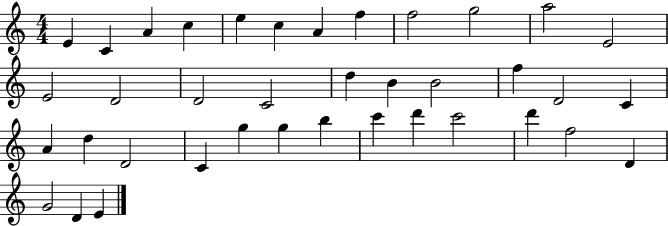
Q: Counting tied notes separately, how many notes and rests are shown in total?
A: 38